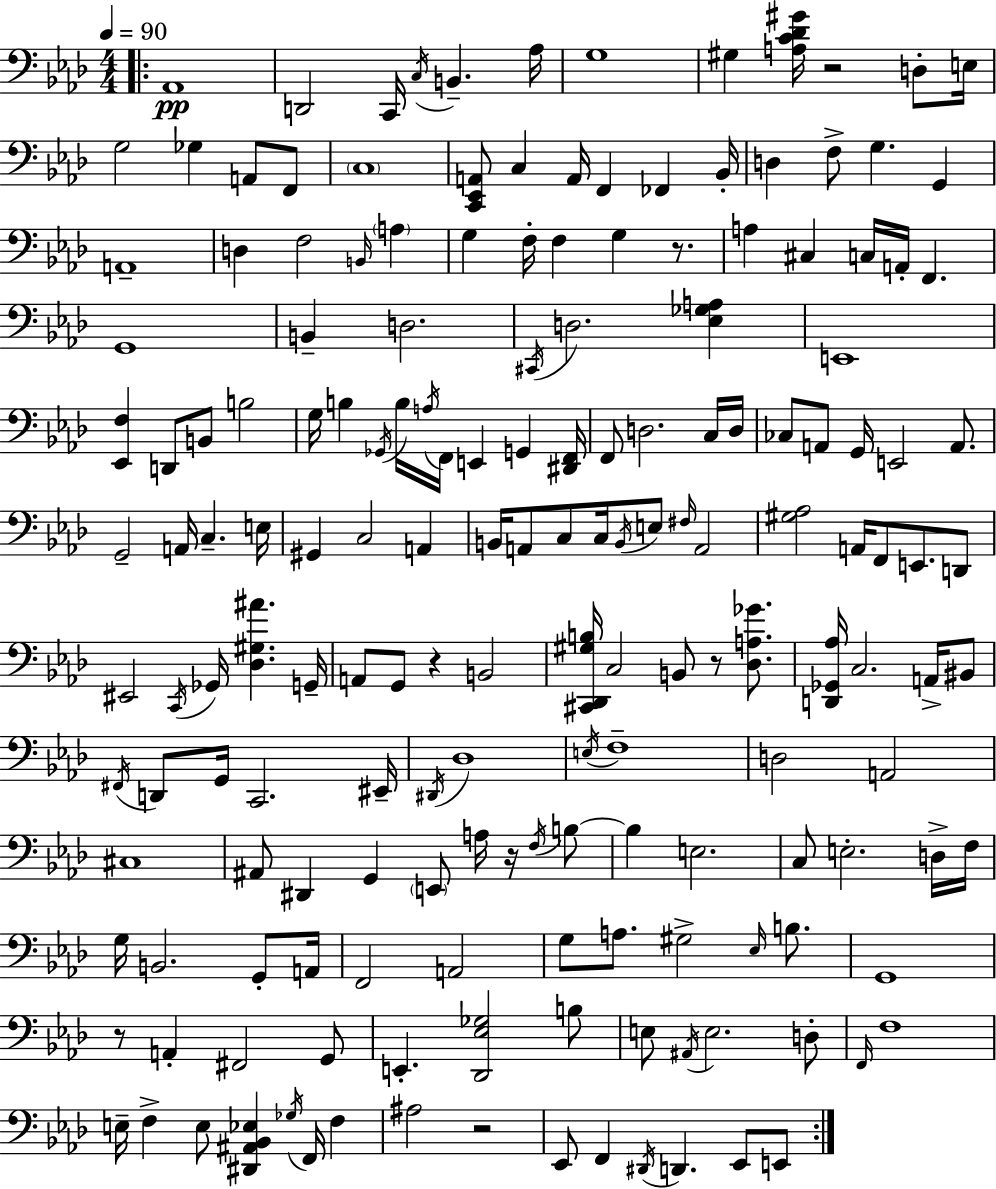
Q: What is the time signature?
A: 4/4